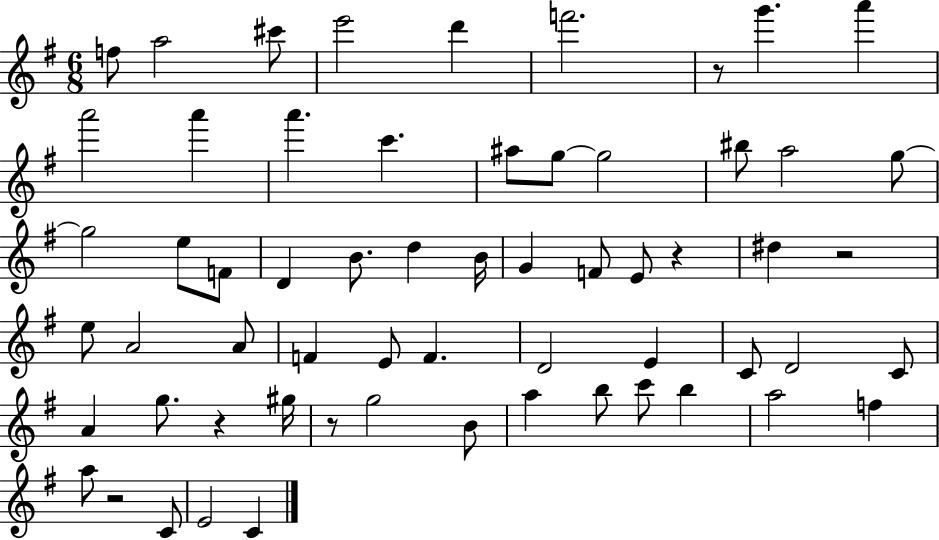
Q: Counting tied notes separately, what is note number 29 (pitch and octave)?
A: D#5